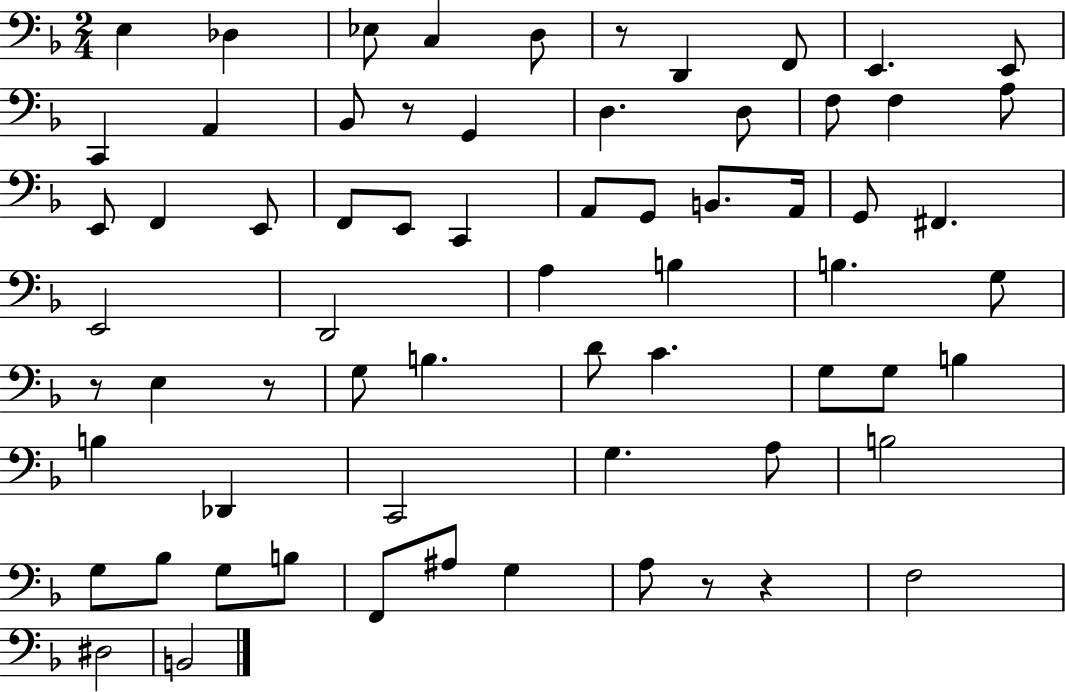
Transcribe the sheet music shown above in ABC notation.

X:1
T:
M:2/4
L:1/8
K:F clef=bass
E,2 _D,2 | _E, C,2 D, | z D,,2 F,, | E,,3 E,, |
C,,2 A,,2 | B,, z G,,2 | D,3 D, | F, F,2 A, |
E,, F,,2 E,, | F,, E,, C,,2 | A,, G,, =B,,3/2 A,,/2 | G,, ^F,,3 |
E,,4 | D,,4 | A,2 =B,2 | =B,3 G, |
z E,2 z | G, =B,3 | D C3 | G, G, =B,2 |
=B,2 _D,,2 | C,,4 | G,3 A, | =B,4 |
G, B, G, =B, | F,, ^A, G,2 | A, z z2 | F,4 |
^D,4 | =B,,4 |]